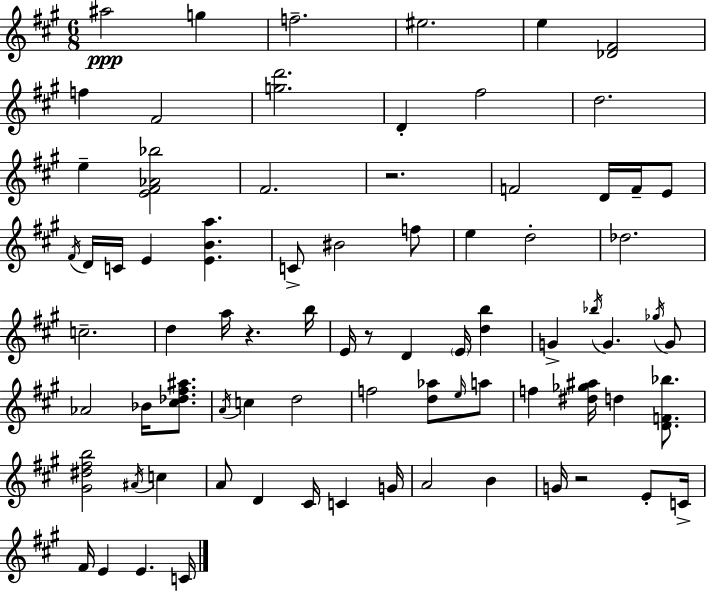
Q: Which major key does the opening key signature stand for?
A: A major